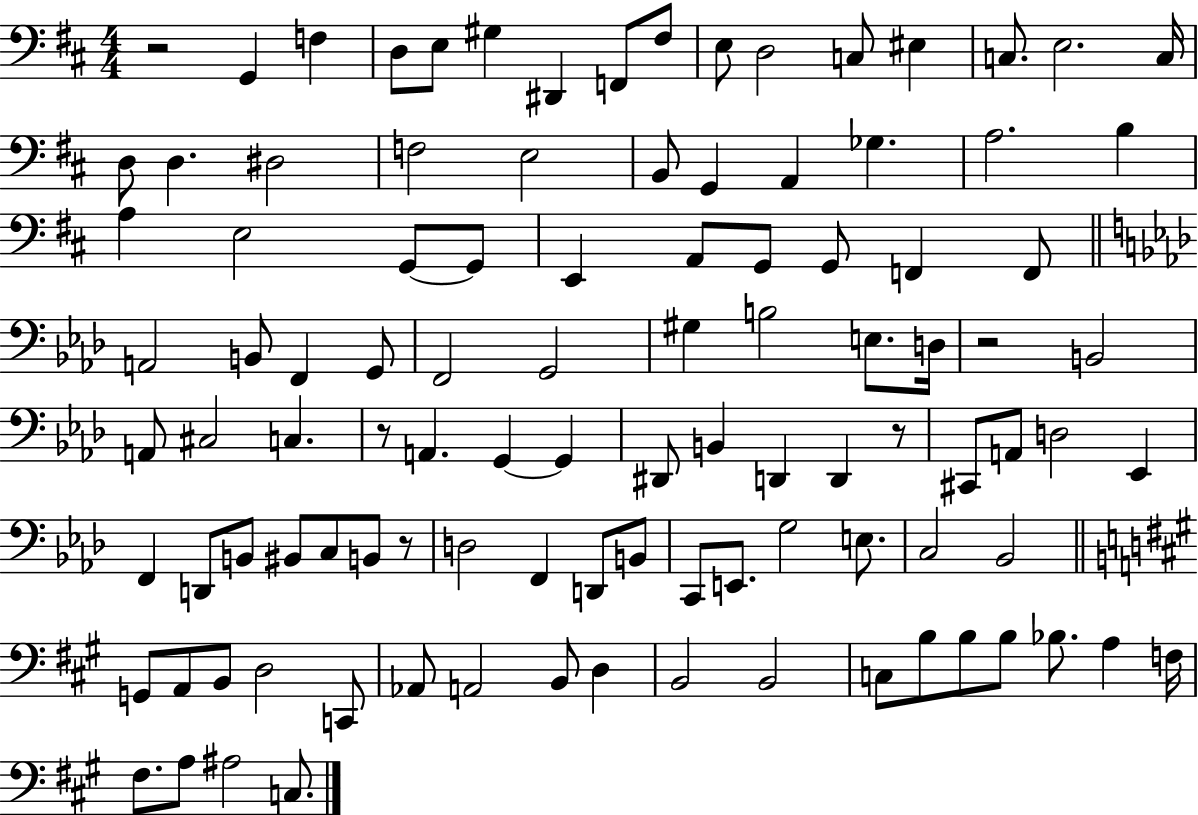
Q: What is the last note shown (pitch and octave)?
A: C3